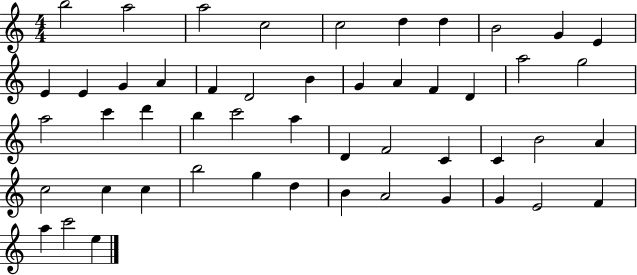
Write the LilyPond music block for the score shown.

{
  \clef treble
  \numericTimeSignature
  \time 4/4
  \key c \major
  b''2 a''2 | a''2 c''2 | c''2 d''4 d''4 | b'2 g'4 e'4 | \break e'4 e'4 g'4 a'4 | f'4 d'2 b'4 | g'4 a'4 f'4 d'4 | a''2 g''2 | \break a''2 c'''4 d'''4 | b''4 c'''2 a''4 | d'4 f'2 c'4 | c'4 b'2 a'4 | \break c''2 c''4 c''4 | b''2 g''4 d''4 | b'4 a'2 g'4 | g'4 e'2 f'4 | \break a''4 c'''2 e''4 | \bar "|."
}